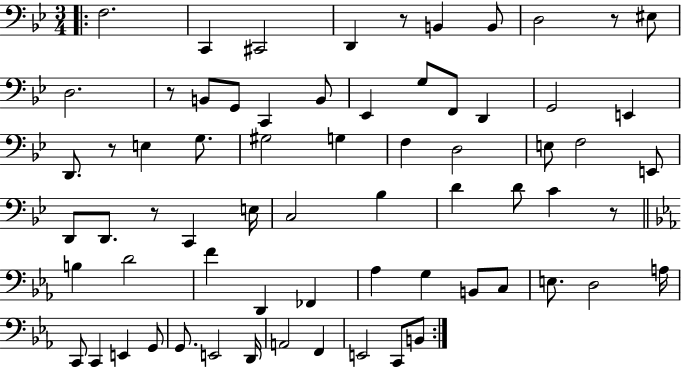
{
  \clef bass
  \numericTimeSignature
  \time 3/4
  \key bes \major
  \repeat volta 2 { \bar ".|:" f2. | c,4 cis,2 | d,4 r8 b,4 b,8 | d2 r8 eis8 | \break d2. | r8 b,8 g,8 c,4 b,8 | ees,4 g8 f,8 d,4 | g,2 e,4 | \break d,8. r8 e4 g8. | gis2 g4 | f4 d2 | e8 f2 e,8 | \break d,8 d,8. r8 c,4 e16 | c2 bes4 | d'4 d'8 c'4 r8 | \bar "||" \break \key ees \major b4 d'2 | f'4 d,4 fes,4 | aes4 g4 b,8 c8 | e8. d2 a16 | \break c,8 c,4 e,4 g,8 | g,8. e,2 d,16 | a,2 f,4 | e,2 c,8 b,8 | \break }
}